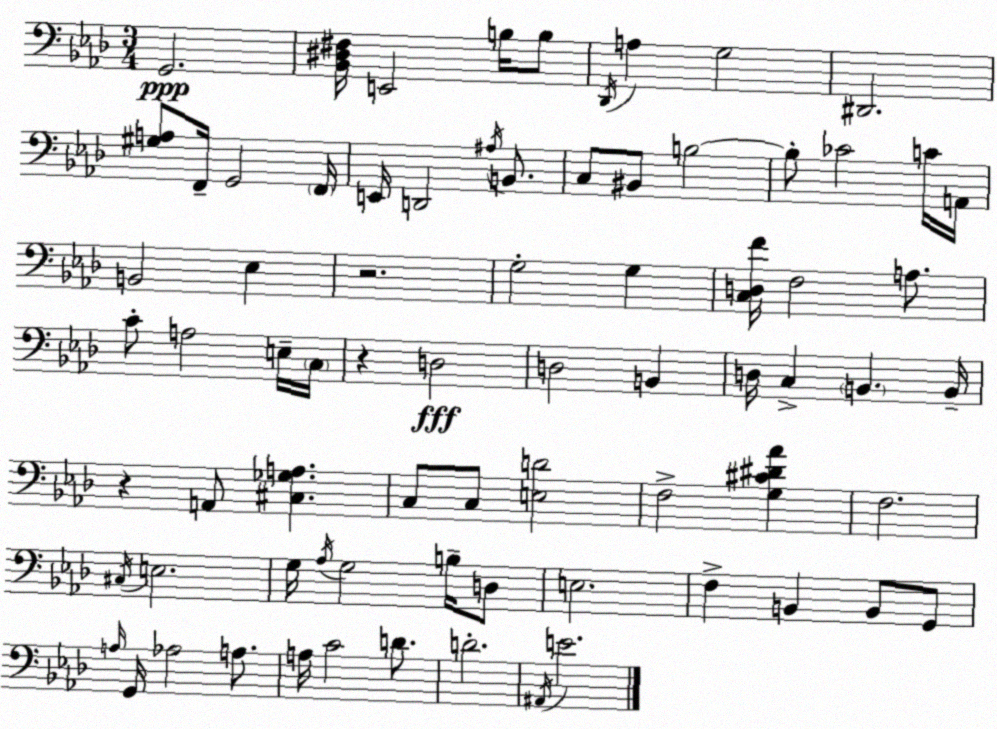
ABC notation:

X:1
T:
M:3/4
L:1/8
K:Ab clef=bass
!ppp!G,,6 | [B,,^D,^F,]/2 =E,,4 =B,/2 =B, | {/D,,/2} =A,2 G,4 | ^D,,6 |
[^G,=A,] !tenuto!F,,/2 =G,,4 F,,/2 | =E,,/2 =D,,4 {/^A,/2} =B,,3/2 | C, ^B,, =B,4- | .=B, _C4 =C/2 =A,,/2 |
=B,,4 E,2 | z6 | .G,4 G,2 | [C,=D,F]/2 F,4 =A,3/2 |
.C =A,4 !tenuto!=E,/2 C,/2 | z2 !fff!=D,4 | =D,4 =B,,2 | =D,/2 !accent!C,2 =B,,3 !tenuto!=B,,/2 |
z2 =A,, [^C,_G,=A,]3 | C, C, [=E,=D]4 | !accent!F,4 [G,^C^DA]2 | F,6 |
{/^C,/2} =E,6 | G,/2 {/A,/2} G,4 !tenuto!=B,/2 =D, | =E,6 | !accent!F,2 =B,,2 =B,, G,, |
{=A,/2} G,,/2 _A,4 =A,3/2 | =A,/2 C4 =D3/2 | .=D6 | {/^A,,/2} =E6 |]